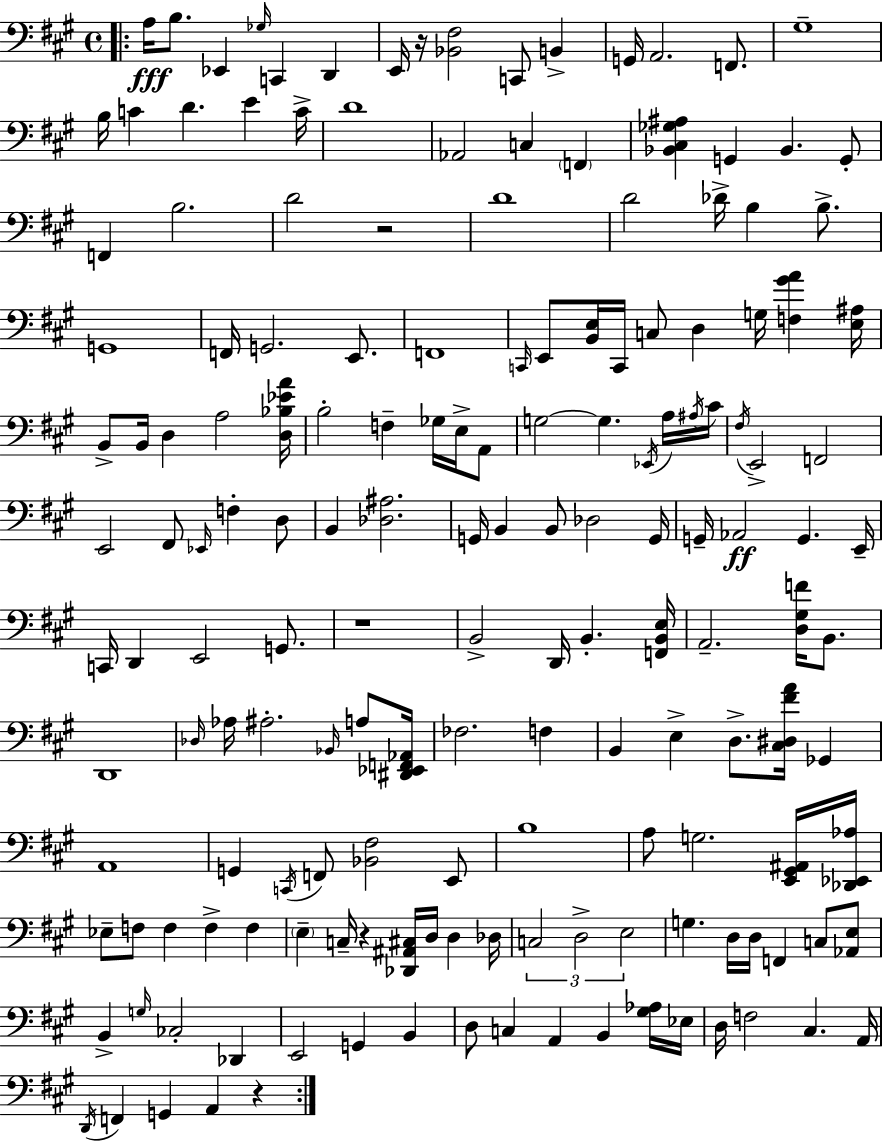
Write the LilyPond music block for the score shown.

{
  \clef bass
  \time 4/4
  \defaultTimeSignature
  \key a \major
  \repeat volta 2 { \bar ".|:" a16\fff b8. ees,4 \grace { ges16 } c,4 d,4 | e,16 r16 <bes, fis>2 c,8 b,4-> | g,16 a,2. f,8. | gis1-- | \break b16 c'4 d'4. e'4 c'16-> | d'1 | aes,2 c4 \parenthesize f,4 | <bes, cis ges ais>4 g,4 bes,4. g,8-. | \break f,4 b2. | d'2 r2 | d'1 | d'2 des'16-> b4 b8.-> | \break g,1 | f,16 g,2. e,8. | f,1 | \grace { c,16 } e,8 <b, e>16 c,16 c8 d4 g16 <f gis' a'>4 <e ais>16 | \break b,8-> b,16 d4 a2 <d bes ees' a'>16 | b2-. f4-- ges16 e16-> a,8 | g2~ g4. \acciaccatura { ees,16 } a16 \acciaccatura { ais16 } cis'16 | \acciaccatura { fis16 } e,2-> f,2 | \break e,2 fis,8 \grace { ees,16 } f4-. d8 | b,4 <des ais>2. | g,16 b,4 b,8 des2 g,16 | g,16-- aes,2\ff g,4. e,16-- | \break c,16 d,4 e,2 g,8. | r1 | b,2-> d,16 b,4.-. <f, b, e>16 | a,2.-- <d gis f'>16 b,8. | \break d,1 | \grace { des16 } aes16 ais2.-. \grace { bes,16 } a8 <dis, ees, f, aes,>16 | fes2. f4 | b,4 e4-> d8.-> <cis dis fis' a'>16 ges,4 | \break a,1 | g,4 \acciaccatura { c,16 } f,8 <bes, fis>2 e,8 | b1 | a8 g2. <e, gis, ais,>16 <des, ees, aes>16 | \break ees8-- f8 f4 f4-> f4 | \parenthesize e4-- c16-- r4 <des, ais, cis>16 d16 d4 des16 | \tuplet 3/2 { c2 d2-> e2 } | g4. d16 d16 f,4 c8 <aes, e>8 | \break b,4-> \grace { g16 } ces2-. des,4 | e,2 g,4 b,4 | d8 c4 a,4 b,4 <gis aes>16 ees16 | d16 f2 cis4. a,16 | \break \acciaccatura { d,16 } f,4 g,4 a,4 r4 | }
}